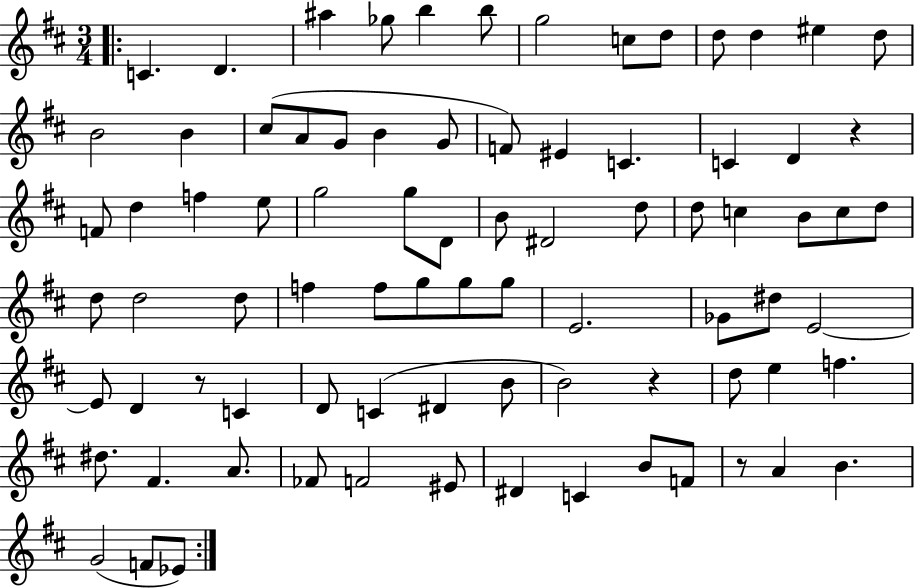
{
  \clef treble
  \numericTimeSignature
  \time 3/4
  \key d \major
  \repeat volta 2 { \bar ".|:" c'4. d'4. | ais''4 ges''8 b''4 b''8 | g''2 c''8 d''8 | d''8 d''4 eis''4 d''8 | \break b'2 b'4 | cis''8( a'8 g'8 b'4 g'8 | f'8) eis'4 c'4. | c'4 d'4 r4 | \break f'8 d''4 f''4 e''8 | g''2 g''8 d'8 | b'8 dis'2 d''8 | d''8 c''4 b'8 c''8 d''8 | \break d''8 d''2 d''8 | f''4 f''8 g''8 g''8 g''8 | e'2. | ges'8 dis''8 e'2~ | \break e'8 d'4 r8 c'4 | d'8 c'4( dis'4 b'8 | b'2) r4 | d''8 e''4 f''4. | \break dis''8. fis'4. a'8. | fes'8 f'2 eis'8 | dis'4 c'4 b'8 f'8 | r8 a'4 b'4. | \break g'2( f'8 ees'8) | }
}